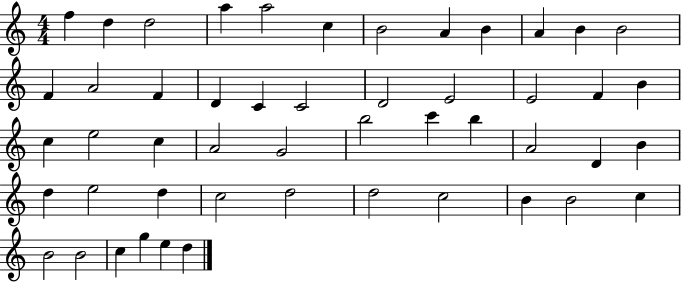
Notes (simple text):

F5/q D5/q D5/h A5/q A5/h C5/q B4/h A4/q B4/q A4/q B4/q B4/h F4/q A4/h F4/q D4/q C4/q C4/h D4/h E4/h E4/h F4/q B4/q C5/q E5/h C5/q A4/h G4/h B5/h C6/q B5/q A4/h D4/q B4/q D5/q E5/h D5/q C5/h D5/h D5/h C5/h B4/q B4/h C5/q B4/h B4/h C5/q G5/q E5/q D5/q